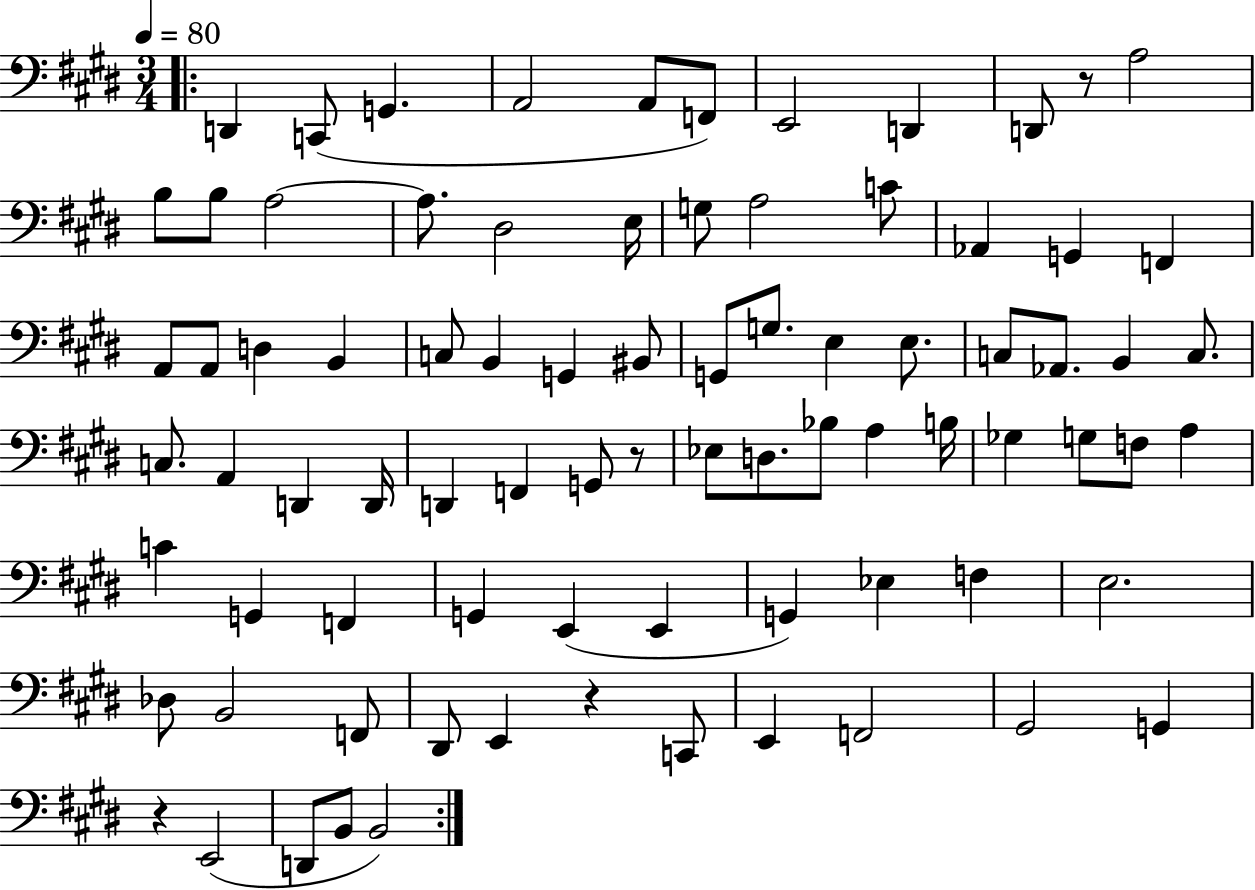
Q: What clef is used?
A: bass